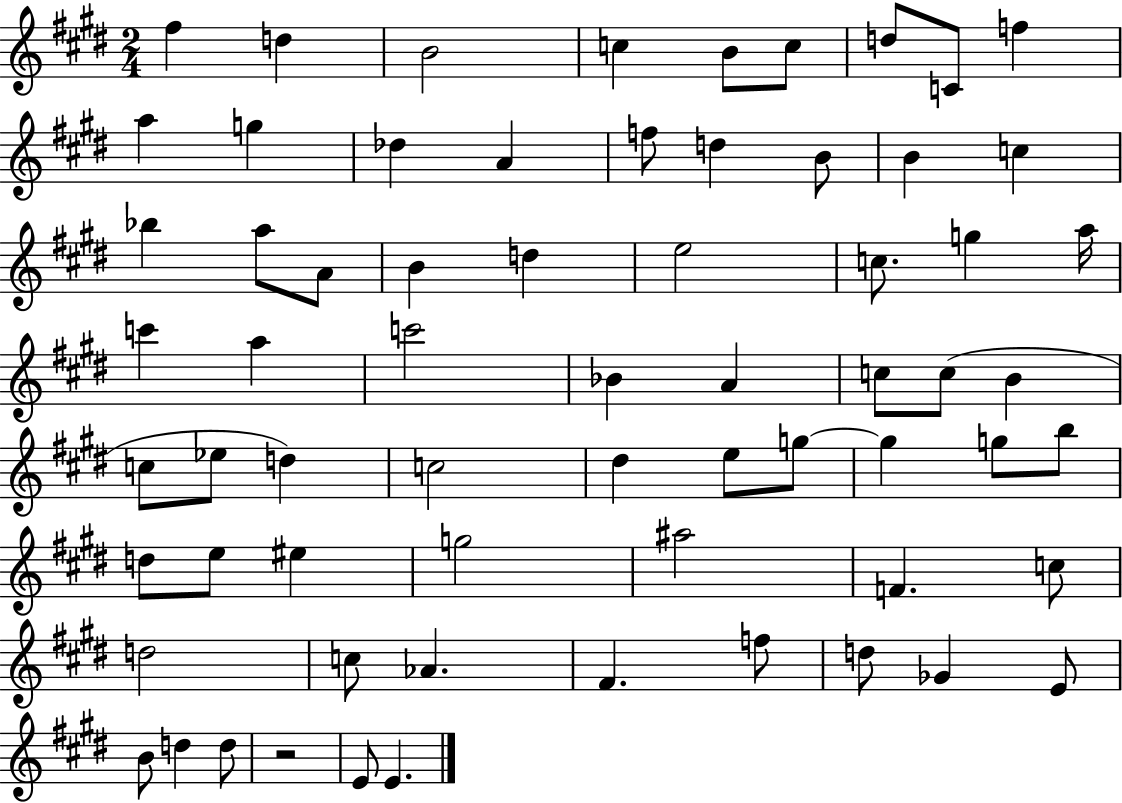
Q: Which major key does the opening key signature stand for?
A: E major